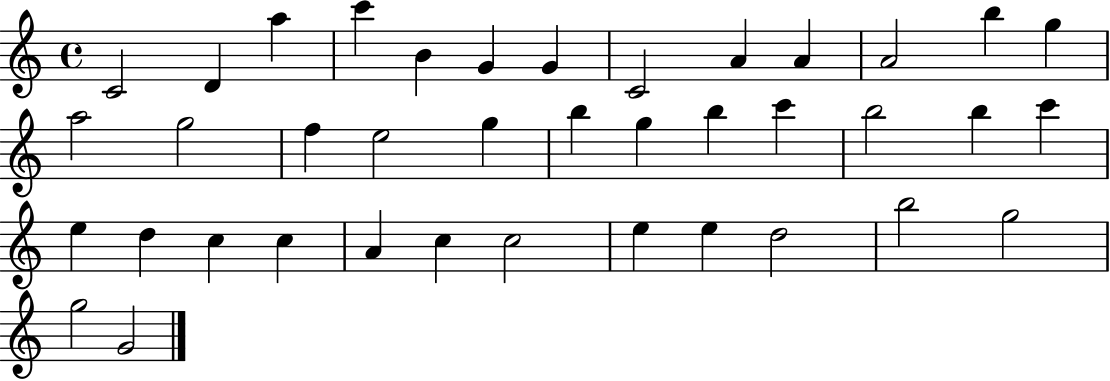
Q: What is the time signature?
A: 4/4